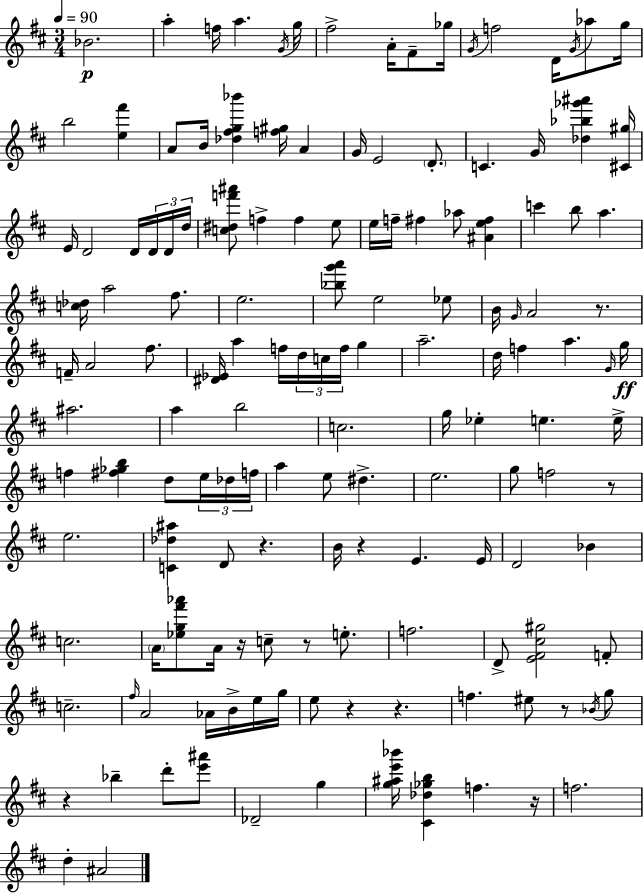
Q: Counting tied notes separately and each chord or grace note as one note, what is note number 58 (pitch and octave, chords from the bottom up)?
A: A4